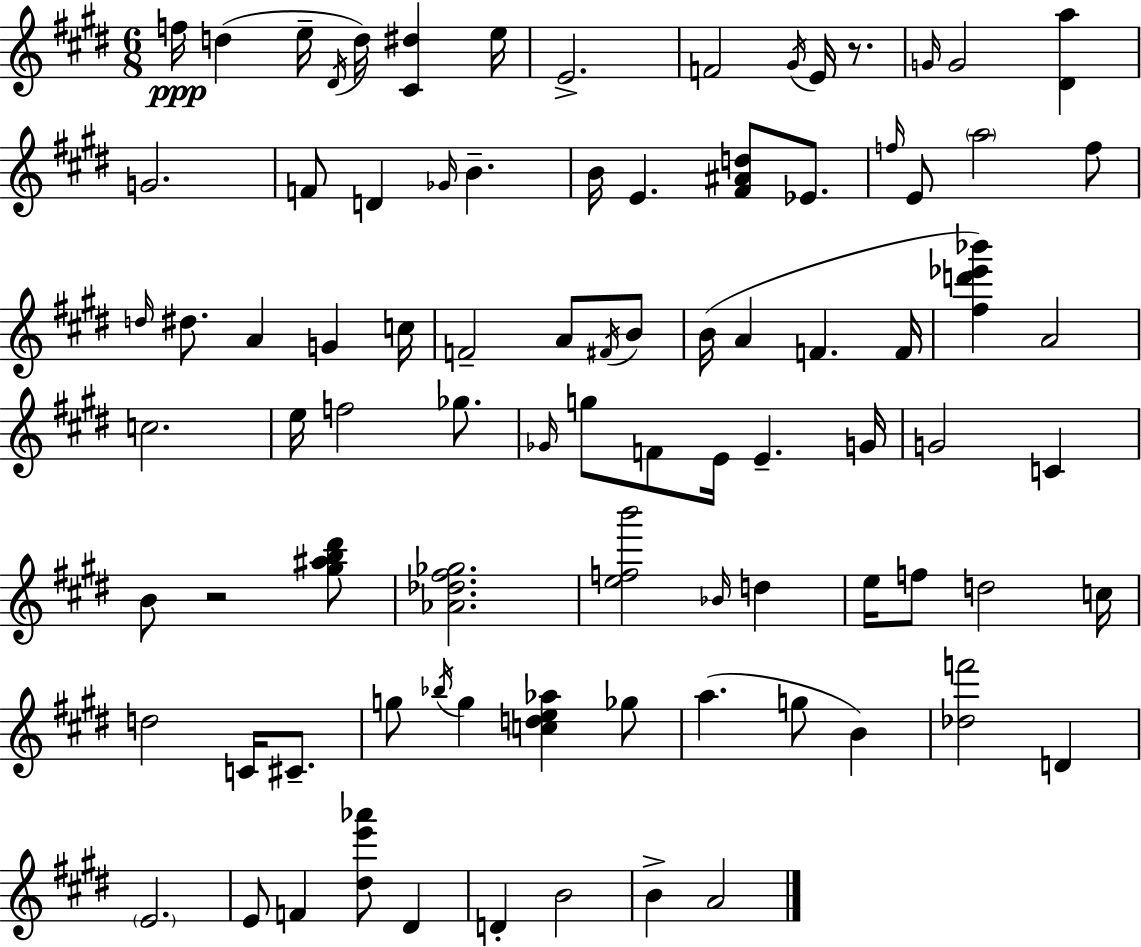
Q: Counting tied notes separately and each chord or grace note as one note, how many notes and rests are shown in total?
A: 88